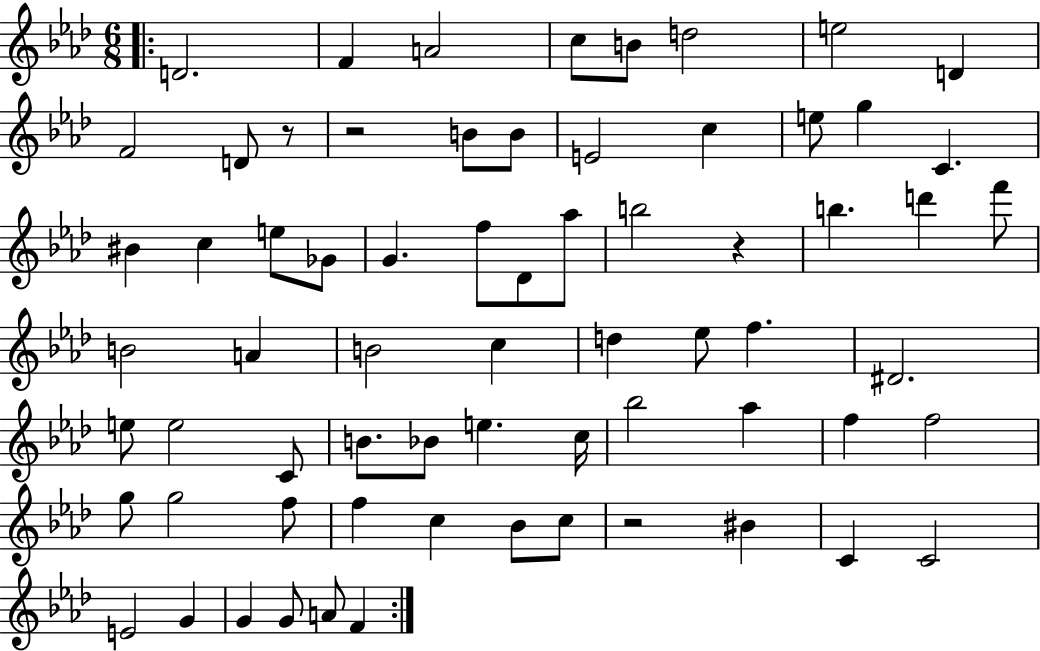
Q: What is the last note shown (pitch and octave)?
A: F4